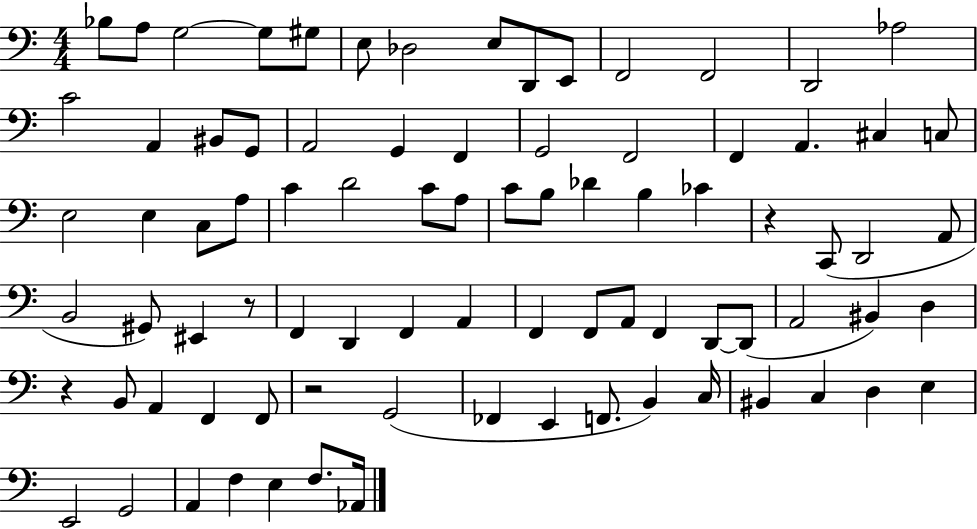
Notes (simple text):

Bb3/e A3/e G3/h G3/e G#3/e E3/e Db3/h E3/e D2/e E2/e F2/h F2/h D2/h Ab3/h C4/h A2/q B#2/e G2/e A2/h G2/q F2/q G2/h F2/h F2/q A2/q. C#3/q C3/e E3/h E3/q C3/e A3/e C4/q D4/h C4/e A3/e C4/e B3/e Db4/q B3/q Cb4/q R/q C2/e D2/h A2/e B2/h G#2/e E#2/q R/e F2/q D2/q F2/q A2/q F2/q F2/e A2/e F2/q D2/e D2/e A2/h B#2/q D3/q R/q B2/e A2/q F2/q F2/e R/h G2/h Fb2/q E2/q F2/e. B2/q C3/s B#2/q C3/q D3/q E3/q E2/h G2/h A2/q F3/q E3/q F3/e. Ab2/s